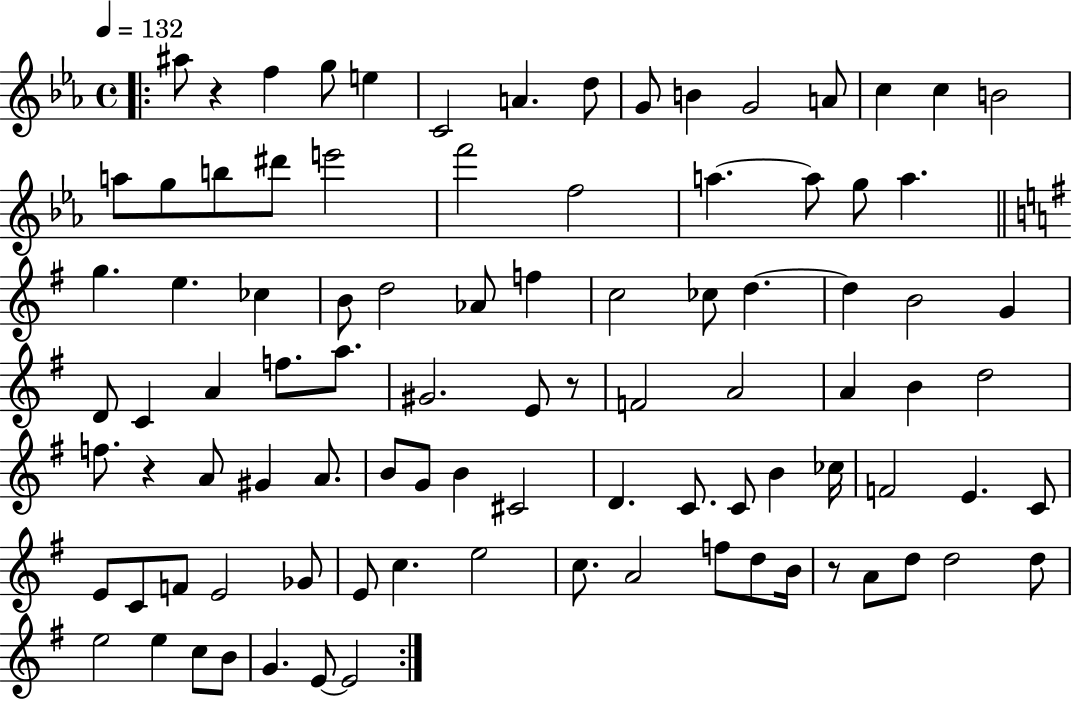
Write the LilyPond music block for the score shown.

{
  \clef treble
  \time 4/4
  \defaultTimeSignature
  \key ees \major
  \tempo 4 = 132
  \repeat volta 2 { \bar ".|:" ais''8 r4 f''4 g''8 e''4 | c'2 a'4. d''8 | g'8 b'4 g'2 a'8 | c''4 c''4 b'2 | \break a''8 g''8 b''8 dis'''8 e'''2 | f'''2 f''2 | a''4.~ a''8 g''8 a''4. | \bar "||" \break \key g \major g''4. e''4. ces''4 | b'8 d''2 aes'8 f''4 | c''2 ces''8 d''4.~ | d''4 b'2 g'4 | \break d'8 c'4 a'4 f''8. a''8. | gis'2. e'8 r8 | f'2 a'2 | a'4 b'4 d''2 | \break f''8. r4 a'8 gis'4 a'8. | b'8 g'8 b'4 cis'2 | d'4. c'8. c'8 b'4 ces''16 | f'2 e'4. c'8 | \break e'8 c'8 f'8 e'2 ges'8 | e'8 c''4. e''2 | c''8. a'2 f''8 d''8 b'16 | r8 a'8 d''8 d''2 d''8 | \break e''2 e''4 c''8 b'8 | g'4. e'8~ e'2 | }
}